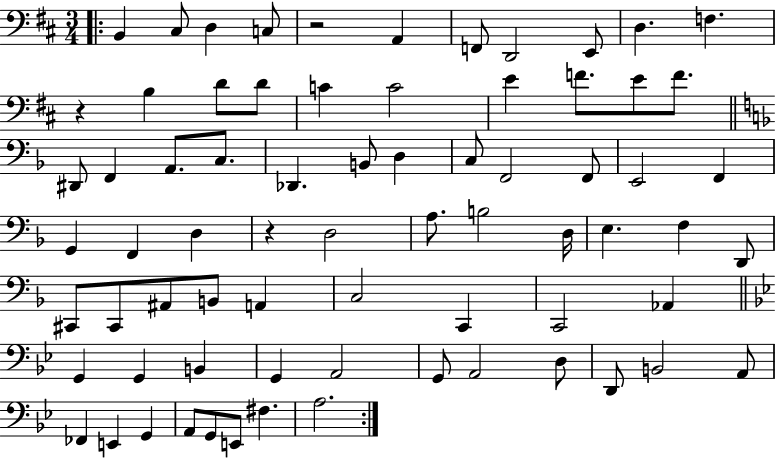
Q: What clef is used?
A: bass